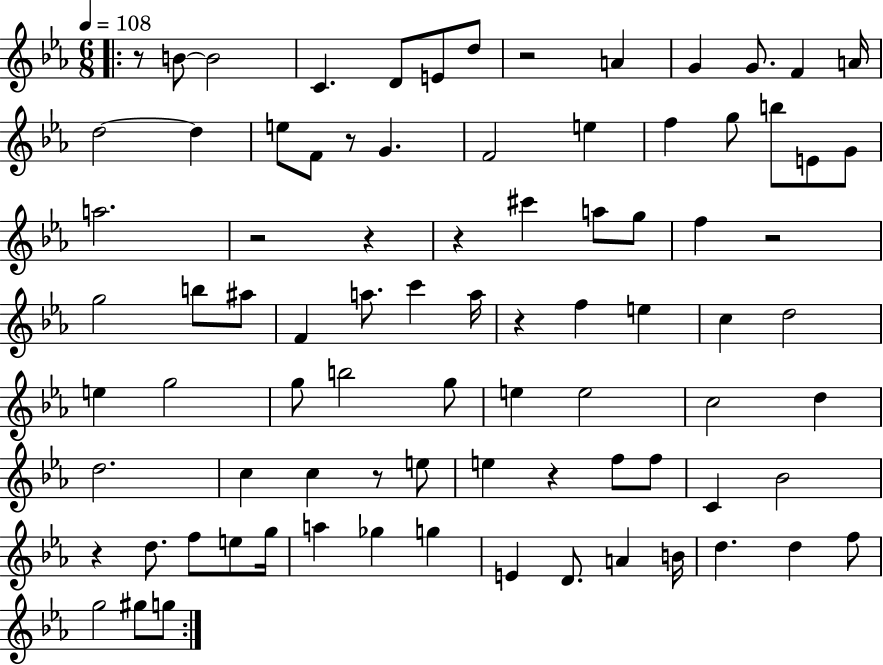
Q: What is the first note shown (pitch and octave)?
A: B4